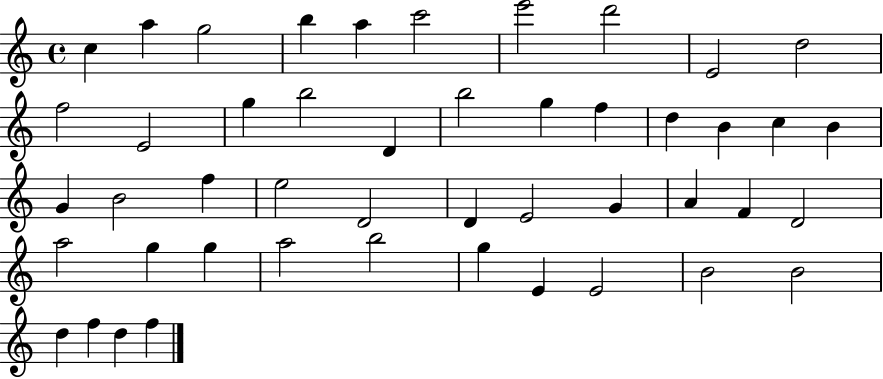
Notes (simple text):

C5/q A5/q G5/h B5/q A5/q C6/h E6/h D6/h E4/h D5/h F5/h E4/h G5/q B5/h D4/q B5/h G5/q F5/q D5/q B4/q C5/q B4/q G4/q B4/h F5/q E5/h D4/h D4/q E4/h G4/q A4/q F4/q D4/h A5/h G5/q G5/q A5/h B5/h G5/q E4/q E4/h B4/h B4/h D5/q F5/q D5/q F5/q